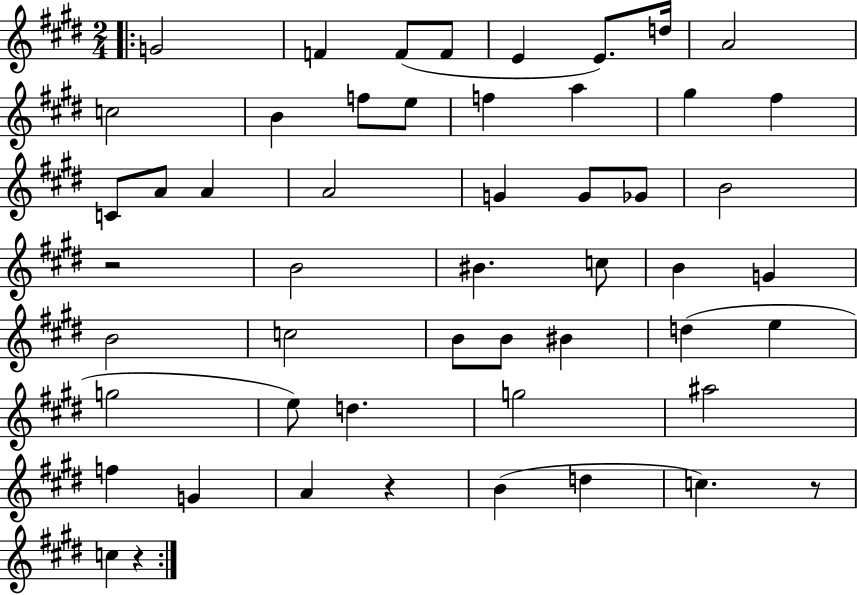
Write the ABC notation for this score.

X:1
T:
M:2/4
L:1/8
K:E
|: =G4 | =F2 (=F =F | E2 E3/2) =d/2 | A4 |
=c4 | B2 =f e | =f2 a2 | g2 f2 |
=C A A2 | A4 | =G2 =G _G | B4 |
z4 | B4 | ^B3 =c | B2 =G2 |
B4 | =c4 | B B ^B2 | (=d2 e2 |
=g4 | e) =d3 | =g4 | ^a4 |
=f2 =G2 | A2 z2 | (B2 =d2 | =c3) z |
=c2 z2 :|